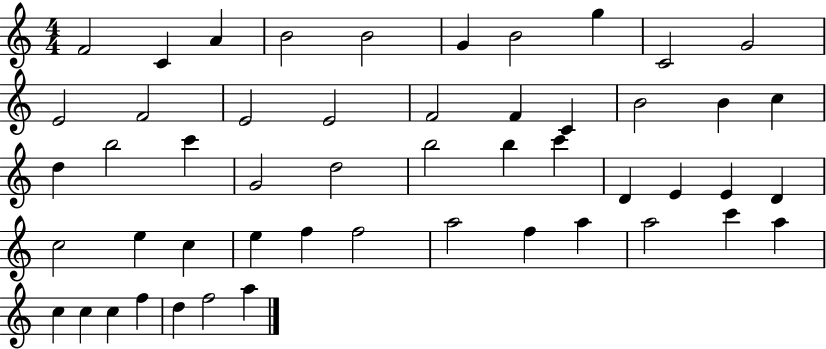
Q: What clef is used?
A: treble